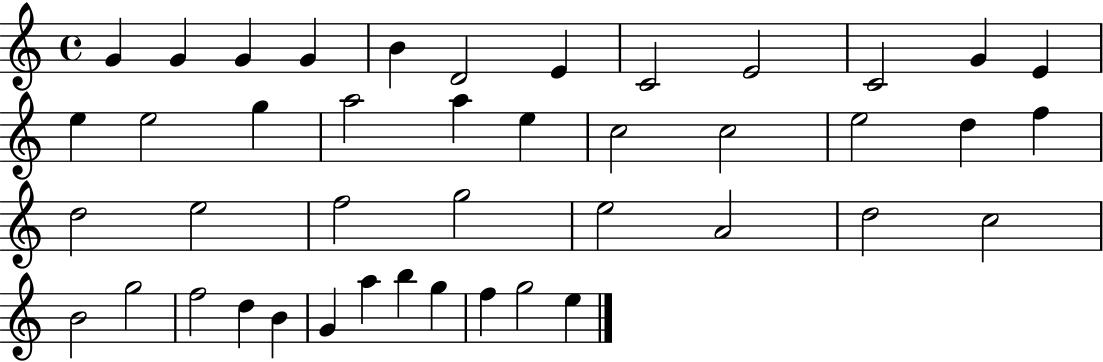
{
  \clef treble
  \time 4/4
  \defaultTimeSignature
  \key c \major
  g'4 g'4 g'4 g'4 | b'4 d'2 e'4 | c'2 e'2 | c'2 g'4 e'4 | \break e''4 e''2 g''4 | a''2 a''4 e''4 | c''2 c''2 | e''2 d''4 f''4 | \break d''2 e''2 | f''2 g''2 | e''2 a'2 | d''2 c''2 | \break b'2 g''2 | f''2 d''4 b'4 | g'4 a''4 b''4 g''4 | f''4 g''2 e''4 | \break \bar "|."
}